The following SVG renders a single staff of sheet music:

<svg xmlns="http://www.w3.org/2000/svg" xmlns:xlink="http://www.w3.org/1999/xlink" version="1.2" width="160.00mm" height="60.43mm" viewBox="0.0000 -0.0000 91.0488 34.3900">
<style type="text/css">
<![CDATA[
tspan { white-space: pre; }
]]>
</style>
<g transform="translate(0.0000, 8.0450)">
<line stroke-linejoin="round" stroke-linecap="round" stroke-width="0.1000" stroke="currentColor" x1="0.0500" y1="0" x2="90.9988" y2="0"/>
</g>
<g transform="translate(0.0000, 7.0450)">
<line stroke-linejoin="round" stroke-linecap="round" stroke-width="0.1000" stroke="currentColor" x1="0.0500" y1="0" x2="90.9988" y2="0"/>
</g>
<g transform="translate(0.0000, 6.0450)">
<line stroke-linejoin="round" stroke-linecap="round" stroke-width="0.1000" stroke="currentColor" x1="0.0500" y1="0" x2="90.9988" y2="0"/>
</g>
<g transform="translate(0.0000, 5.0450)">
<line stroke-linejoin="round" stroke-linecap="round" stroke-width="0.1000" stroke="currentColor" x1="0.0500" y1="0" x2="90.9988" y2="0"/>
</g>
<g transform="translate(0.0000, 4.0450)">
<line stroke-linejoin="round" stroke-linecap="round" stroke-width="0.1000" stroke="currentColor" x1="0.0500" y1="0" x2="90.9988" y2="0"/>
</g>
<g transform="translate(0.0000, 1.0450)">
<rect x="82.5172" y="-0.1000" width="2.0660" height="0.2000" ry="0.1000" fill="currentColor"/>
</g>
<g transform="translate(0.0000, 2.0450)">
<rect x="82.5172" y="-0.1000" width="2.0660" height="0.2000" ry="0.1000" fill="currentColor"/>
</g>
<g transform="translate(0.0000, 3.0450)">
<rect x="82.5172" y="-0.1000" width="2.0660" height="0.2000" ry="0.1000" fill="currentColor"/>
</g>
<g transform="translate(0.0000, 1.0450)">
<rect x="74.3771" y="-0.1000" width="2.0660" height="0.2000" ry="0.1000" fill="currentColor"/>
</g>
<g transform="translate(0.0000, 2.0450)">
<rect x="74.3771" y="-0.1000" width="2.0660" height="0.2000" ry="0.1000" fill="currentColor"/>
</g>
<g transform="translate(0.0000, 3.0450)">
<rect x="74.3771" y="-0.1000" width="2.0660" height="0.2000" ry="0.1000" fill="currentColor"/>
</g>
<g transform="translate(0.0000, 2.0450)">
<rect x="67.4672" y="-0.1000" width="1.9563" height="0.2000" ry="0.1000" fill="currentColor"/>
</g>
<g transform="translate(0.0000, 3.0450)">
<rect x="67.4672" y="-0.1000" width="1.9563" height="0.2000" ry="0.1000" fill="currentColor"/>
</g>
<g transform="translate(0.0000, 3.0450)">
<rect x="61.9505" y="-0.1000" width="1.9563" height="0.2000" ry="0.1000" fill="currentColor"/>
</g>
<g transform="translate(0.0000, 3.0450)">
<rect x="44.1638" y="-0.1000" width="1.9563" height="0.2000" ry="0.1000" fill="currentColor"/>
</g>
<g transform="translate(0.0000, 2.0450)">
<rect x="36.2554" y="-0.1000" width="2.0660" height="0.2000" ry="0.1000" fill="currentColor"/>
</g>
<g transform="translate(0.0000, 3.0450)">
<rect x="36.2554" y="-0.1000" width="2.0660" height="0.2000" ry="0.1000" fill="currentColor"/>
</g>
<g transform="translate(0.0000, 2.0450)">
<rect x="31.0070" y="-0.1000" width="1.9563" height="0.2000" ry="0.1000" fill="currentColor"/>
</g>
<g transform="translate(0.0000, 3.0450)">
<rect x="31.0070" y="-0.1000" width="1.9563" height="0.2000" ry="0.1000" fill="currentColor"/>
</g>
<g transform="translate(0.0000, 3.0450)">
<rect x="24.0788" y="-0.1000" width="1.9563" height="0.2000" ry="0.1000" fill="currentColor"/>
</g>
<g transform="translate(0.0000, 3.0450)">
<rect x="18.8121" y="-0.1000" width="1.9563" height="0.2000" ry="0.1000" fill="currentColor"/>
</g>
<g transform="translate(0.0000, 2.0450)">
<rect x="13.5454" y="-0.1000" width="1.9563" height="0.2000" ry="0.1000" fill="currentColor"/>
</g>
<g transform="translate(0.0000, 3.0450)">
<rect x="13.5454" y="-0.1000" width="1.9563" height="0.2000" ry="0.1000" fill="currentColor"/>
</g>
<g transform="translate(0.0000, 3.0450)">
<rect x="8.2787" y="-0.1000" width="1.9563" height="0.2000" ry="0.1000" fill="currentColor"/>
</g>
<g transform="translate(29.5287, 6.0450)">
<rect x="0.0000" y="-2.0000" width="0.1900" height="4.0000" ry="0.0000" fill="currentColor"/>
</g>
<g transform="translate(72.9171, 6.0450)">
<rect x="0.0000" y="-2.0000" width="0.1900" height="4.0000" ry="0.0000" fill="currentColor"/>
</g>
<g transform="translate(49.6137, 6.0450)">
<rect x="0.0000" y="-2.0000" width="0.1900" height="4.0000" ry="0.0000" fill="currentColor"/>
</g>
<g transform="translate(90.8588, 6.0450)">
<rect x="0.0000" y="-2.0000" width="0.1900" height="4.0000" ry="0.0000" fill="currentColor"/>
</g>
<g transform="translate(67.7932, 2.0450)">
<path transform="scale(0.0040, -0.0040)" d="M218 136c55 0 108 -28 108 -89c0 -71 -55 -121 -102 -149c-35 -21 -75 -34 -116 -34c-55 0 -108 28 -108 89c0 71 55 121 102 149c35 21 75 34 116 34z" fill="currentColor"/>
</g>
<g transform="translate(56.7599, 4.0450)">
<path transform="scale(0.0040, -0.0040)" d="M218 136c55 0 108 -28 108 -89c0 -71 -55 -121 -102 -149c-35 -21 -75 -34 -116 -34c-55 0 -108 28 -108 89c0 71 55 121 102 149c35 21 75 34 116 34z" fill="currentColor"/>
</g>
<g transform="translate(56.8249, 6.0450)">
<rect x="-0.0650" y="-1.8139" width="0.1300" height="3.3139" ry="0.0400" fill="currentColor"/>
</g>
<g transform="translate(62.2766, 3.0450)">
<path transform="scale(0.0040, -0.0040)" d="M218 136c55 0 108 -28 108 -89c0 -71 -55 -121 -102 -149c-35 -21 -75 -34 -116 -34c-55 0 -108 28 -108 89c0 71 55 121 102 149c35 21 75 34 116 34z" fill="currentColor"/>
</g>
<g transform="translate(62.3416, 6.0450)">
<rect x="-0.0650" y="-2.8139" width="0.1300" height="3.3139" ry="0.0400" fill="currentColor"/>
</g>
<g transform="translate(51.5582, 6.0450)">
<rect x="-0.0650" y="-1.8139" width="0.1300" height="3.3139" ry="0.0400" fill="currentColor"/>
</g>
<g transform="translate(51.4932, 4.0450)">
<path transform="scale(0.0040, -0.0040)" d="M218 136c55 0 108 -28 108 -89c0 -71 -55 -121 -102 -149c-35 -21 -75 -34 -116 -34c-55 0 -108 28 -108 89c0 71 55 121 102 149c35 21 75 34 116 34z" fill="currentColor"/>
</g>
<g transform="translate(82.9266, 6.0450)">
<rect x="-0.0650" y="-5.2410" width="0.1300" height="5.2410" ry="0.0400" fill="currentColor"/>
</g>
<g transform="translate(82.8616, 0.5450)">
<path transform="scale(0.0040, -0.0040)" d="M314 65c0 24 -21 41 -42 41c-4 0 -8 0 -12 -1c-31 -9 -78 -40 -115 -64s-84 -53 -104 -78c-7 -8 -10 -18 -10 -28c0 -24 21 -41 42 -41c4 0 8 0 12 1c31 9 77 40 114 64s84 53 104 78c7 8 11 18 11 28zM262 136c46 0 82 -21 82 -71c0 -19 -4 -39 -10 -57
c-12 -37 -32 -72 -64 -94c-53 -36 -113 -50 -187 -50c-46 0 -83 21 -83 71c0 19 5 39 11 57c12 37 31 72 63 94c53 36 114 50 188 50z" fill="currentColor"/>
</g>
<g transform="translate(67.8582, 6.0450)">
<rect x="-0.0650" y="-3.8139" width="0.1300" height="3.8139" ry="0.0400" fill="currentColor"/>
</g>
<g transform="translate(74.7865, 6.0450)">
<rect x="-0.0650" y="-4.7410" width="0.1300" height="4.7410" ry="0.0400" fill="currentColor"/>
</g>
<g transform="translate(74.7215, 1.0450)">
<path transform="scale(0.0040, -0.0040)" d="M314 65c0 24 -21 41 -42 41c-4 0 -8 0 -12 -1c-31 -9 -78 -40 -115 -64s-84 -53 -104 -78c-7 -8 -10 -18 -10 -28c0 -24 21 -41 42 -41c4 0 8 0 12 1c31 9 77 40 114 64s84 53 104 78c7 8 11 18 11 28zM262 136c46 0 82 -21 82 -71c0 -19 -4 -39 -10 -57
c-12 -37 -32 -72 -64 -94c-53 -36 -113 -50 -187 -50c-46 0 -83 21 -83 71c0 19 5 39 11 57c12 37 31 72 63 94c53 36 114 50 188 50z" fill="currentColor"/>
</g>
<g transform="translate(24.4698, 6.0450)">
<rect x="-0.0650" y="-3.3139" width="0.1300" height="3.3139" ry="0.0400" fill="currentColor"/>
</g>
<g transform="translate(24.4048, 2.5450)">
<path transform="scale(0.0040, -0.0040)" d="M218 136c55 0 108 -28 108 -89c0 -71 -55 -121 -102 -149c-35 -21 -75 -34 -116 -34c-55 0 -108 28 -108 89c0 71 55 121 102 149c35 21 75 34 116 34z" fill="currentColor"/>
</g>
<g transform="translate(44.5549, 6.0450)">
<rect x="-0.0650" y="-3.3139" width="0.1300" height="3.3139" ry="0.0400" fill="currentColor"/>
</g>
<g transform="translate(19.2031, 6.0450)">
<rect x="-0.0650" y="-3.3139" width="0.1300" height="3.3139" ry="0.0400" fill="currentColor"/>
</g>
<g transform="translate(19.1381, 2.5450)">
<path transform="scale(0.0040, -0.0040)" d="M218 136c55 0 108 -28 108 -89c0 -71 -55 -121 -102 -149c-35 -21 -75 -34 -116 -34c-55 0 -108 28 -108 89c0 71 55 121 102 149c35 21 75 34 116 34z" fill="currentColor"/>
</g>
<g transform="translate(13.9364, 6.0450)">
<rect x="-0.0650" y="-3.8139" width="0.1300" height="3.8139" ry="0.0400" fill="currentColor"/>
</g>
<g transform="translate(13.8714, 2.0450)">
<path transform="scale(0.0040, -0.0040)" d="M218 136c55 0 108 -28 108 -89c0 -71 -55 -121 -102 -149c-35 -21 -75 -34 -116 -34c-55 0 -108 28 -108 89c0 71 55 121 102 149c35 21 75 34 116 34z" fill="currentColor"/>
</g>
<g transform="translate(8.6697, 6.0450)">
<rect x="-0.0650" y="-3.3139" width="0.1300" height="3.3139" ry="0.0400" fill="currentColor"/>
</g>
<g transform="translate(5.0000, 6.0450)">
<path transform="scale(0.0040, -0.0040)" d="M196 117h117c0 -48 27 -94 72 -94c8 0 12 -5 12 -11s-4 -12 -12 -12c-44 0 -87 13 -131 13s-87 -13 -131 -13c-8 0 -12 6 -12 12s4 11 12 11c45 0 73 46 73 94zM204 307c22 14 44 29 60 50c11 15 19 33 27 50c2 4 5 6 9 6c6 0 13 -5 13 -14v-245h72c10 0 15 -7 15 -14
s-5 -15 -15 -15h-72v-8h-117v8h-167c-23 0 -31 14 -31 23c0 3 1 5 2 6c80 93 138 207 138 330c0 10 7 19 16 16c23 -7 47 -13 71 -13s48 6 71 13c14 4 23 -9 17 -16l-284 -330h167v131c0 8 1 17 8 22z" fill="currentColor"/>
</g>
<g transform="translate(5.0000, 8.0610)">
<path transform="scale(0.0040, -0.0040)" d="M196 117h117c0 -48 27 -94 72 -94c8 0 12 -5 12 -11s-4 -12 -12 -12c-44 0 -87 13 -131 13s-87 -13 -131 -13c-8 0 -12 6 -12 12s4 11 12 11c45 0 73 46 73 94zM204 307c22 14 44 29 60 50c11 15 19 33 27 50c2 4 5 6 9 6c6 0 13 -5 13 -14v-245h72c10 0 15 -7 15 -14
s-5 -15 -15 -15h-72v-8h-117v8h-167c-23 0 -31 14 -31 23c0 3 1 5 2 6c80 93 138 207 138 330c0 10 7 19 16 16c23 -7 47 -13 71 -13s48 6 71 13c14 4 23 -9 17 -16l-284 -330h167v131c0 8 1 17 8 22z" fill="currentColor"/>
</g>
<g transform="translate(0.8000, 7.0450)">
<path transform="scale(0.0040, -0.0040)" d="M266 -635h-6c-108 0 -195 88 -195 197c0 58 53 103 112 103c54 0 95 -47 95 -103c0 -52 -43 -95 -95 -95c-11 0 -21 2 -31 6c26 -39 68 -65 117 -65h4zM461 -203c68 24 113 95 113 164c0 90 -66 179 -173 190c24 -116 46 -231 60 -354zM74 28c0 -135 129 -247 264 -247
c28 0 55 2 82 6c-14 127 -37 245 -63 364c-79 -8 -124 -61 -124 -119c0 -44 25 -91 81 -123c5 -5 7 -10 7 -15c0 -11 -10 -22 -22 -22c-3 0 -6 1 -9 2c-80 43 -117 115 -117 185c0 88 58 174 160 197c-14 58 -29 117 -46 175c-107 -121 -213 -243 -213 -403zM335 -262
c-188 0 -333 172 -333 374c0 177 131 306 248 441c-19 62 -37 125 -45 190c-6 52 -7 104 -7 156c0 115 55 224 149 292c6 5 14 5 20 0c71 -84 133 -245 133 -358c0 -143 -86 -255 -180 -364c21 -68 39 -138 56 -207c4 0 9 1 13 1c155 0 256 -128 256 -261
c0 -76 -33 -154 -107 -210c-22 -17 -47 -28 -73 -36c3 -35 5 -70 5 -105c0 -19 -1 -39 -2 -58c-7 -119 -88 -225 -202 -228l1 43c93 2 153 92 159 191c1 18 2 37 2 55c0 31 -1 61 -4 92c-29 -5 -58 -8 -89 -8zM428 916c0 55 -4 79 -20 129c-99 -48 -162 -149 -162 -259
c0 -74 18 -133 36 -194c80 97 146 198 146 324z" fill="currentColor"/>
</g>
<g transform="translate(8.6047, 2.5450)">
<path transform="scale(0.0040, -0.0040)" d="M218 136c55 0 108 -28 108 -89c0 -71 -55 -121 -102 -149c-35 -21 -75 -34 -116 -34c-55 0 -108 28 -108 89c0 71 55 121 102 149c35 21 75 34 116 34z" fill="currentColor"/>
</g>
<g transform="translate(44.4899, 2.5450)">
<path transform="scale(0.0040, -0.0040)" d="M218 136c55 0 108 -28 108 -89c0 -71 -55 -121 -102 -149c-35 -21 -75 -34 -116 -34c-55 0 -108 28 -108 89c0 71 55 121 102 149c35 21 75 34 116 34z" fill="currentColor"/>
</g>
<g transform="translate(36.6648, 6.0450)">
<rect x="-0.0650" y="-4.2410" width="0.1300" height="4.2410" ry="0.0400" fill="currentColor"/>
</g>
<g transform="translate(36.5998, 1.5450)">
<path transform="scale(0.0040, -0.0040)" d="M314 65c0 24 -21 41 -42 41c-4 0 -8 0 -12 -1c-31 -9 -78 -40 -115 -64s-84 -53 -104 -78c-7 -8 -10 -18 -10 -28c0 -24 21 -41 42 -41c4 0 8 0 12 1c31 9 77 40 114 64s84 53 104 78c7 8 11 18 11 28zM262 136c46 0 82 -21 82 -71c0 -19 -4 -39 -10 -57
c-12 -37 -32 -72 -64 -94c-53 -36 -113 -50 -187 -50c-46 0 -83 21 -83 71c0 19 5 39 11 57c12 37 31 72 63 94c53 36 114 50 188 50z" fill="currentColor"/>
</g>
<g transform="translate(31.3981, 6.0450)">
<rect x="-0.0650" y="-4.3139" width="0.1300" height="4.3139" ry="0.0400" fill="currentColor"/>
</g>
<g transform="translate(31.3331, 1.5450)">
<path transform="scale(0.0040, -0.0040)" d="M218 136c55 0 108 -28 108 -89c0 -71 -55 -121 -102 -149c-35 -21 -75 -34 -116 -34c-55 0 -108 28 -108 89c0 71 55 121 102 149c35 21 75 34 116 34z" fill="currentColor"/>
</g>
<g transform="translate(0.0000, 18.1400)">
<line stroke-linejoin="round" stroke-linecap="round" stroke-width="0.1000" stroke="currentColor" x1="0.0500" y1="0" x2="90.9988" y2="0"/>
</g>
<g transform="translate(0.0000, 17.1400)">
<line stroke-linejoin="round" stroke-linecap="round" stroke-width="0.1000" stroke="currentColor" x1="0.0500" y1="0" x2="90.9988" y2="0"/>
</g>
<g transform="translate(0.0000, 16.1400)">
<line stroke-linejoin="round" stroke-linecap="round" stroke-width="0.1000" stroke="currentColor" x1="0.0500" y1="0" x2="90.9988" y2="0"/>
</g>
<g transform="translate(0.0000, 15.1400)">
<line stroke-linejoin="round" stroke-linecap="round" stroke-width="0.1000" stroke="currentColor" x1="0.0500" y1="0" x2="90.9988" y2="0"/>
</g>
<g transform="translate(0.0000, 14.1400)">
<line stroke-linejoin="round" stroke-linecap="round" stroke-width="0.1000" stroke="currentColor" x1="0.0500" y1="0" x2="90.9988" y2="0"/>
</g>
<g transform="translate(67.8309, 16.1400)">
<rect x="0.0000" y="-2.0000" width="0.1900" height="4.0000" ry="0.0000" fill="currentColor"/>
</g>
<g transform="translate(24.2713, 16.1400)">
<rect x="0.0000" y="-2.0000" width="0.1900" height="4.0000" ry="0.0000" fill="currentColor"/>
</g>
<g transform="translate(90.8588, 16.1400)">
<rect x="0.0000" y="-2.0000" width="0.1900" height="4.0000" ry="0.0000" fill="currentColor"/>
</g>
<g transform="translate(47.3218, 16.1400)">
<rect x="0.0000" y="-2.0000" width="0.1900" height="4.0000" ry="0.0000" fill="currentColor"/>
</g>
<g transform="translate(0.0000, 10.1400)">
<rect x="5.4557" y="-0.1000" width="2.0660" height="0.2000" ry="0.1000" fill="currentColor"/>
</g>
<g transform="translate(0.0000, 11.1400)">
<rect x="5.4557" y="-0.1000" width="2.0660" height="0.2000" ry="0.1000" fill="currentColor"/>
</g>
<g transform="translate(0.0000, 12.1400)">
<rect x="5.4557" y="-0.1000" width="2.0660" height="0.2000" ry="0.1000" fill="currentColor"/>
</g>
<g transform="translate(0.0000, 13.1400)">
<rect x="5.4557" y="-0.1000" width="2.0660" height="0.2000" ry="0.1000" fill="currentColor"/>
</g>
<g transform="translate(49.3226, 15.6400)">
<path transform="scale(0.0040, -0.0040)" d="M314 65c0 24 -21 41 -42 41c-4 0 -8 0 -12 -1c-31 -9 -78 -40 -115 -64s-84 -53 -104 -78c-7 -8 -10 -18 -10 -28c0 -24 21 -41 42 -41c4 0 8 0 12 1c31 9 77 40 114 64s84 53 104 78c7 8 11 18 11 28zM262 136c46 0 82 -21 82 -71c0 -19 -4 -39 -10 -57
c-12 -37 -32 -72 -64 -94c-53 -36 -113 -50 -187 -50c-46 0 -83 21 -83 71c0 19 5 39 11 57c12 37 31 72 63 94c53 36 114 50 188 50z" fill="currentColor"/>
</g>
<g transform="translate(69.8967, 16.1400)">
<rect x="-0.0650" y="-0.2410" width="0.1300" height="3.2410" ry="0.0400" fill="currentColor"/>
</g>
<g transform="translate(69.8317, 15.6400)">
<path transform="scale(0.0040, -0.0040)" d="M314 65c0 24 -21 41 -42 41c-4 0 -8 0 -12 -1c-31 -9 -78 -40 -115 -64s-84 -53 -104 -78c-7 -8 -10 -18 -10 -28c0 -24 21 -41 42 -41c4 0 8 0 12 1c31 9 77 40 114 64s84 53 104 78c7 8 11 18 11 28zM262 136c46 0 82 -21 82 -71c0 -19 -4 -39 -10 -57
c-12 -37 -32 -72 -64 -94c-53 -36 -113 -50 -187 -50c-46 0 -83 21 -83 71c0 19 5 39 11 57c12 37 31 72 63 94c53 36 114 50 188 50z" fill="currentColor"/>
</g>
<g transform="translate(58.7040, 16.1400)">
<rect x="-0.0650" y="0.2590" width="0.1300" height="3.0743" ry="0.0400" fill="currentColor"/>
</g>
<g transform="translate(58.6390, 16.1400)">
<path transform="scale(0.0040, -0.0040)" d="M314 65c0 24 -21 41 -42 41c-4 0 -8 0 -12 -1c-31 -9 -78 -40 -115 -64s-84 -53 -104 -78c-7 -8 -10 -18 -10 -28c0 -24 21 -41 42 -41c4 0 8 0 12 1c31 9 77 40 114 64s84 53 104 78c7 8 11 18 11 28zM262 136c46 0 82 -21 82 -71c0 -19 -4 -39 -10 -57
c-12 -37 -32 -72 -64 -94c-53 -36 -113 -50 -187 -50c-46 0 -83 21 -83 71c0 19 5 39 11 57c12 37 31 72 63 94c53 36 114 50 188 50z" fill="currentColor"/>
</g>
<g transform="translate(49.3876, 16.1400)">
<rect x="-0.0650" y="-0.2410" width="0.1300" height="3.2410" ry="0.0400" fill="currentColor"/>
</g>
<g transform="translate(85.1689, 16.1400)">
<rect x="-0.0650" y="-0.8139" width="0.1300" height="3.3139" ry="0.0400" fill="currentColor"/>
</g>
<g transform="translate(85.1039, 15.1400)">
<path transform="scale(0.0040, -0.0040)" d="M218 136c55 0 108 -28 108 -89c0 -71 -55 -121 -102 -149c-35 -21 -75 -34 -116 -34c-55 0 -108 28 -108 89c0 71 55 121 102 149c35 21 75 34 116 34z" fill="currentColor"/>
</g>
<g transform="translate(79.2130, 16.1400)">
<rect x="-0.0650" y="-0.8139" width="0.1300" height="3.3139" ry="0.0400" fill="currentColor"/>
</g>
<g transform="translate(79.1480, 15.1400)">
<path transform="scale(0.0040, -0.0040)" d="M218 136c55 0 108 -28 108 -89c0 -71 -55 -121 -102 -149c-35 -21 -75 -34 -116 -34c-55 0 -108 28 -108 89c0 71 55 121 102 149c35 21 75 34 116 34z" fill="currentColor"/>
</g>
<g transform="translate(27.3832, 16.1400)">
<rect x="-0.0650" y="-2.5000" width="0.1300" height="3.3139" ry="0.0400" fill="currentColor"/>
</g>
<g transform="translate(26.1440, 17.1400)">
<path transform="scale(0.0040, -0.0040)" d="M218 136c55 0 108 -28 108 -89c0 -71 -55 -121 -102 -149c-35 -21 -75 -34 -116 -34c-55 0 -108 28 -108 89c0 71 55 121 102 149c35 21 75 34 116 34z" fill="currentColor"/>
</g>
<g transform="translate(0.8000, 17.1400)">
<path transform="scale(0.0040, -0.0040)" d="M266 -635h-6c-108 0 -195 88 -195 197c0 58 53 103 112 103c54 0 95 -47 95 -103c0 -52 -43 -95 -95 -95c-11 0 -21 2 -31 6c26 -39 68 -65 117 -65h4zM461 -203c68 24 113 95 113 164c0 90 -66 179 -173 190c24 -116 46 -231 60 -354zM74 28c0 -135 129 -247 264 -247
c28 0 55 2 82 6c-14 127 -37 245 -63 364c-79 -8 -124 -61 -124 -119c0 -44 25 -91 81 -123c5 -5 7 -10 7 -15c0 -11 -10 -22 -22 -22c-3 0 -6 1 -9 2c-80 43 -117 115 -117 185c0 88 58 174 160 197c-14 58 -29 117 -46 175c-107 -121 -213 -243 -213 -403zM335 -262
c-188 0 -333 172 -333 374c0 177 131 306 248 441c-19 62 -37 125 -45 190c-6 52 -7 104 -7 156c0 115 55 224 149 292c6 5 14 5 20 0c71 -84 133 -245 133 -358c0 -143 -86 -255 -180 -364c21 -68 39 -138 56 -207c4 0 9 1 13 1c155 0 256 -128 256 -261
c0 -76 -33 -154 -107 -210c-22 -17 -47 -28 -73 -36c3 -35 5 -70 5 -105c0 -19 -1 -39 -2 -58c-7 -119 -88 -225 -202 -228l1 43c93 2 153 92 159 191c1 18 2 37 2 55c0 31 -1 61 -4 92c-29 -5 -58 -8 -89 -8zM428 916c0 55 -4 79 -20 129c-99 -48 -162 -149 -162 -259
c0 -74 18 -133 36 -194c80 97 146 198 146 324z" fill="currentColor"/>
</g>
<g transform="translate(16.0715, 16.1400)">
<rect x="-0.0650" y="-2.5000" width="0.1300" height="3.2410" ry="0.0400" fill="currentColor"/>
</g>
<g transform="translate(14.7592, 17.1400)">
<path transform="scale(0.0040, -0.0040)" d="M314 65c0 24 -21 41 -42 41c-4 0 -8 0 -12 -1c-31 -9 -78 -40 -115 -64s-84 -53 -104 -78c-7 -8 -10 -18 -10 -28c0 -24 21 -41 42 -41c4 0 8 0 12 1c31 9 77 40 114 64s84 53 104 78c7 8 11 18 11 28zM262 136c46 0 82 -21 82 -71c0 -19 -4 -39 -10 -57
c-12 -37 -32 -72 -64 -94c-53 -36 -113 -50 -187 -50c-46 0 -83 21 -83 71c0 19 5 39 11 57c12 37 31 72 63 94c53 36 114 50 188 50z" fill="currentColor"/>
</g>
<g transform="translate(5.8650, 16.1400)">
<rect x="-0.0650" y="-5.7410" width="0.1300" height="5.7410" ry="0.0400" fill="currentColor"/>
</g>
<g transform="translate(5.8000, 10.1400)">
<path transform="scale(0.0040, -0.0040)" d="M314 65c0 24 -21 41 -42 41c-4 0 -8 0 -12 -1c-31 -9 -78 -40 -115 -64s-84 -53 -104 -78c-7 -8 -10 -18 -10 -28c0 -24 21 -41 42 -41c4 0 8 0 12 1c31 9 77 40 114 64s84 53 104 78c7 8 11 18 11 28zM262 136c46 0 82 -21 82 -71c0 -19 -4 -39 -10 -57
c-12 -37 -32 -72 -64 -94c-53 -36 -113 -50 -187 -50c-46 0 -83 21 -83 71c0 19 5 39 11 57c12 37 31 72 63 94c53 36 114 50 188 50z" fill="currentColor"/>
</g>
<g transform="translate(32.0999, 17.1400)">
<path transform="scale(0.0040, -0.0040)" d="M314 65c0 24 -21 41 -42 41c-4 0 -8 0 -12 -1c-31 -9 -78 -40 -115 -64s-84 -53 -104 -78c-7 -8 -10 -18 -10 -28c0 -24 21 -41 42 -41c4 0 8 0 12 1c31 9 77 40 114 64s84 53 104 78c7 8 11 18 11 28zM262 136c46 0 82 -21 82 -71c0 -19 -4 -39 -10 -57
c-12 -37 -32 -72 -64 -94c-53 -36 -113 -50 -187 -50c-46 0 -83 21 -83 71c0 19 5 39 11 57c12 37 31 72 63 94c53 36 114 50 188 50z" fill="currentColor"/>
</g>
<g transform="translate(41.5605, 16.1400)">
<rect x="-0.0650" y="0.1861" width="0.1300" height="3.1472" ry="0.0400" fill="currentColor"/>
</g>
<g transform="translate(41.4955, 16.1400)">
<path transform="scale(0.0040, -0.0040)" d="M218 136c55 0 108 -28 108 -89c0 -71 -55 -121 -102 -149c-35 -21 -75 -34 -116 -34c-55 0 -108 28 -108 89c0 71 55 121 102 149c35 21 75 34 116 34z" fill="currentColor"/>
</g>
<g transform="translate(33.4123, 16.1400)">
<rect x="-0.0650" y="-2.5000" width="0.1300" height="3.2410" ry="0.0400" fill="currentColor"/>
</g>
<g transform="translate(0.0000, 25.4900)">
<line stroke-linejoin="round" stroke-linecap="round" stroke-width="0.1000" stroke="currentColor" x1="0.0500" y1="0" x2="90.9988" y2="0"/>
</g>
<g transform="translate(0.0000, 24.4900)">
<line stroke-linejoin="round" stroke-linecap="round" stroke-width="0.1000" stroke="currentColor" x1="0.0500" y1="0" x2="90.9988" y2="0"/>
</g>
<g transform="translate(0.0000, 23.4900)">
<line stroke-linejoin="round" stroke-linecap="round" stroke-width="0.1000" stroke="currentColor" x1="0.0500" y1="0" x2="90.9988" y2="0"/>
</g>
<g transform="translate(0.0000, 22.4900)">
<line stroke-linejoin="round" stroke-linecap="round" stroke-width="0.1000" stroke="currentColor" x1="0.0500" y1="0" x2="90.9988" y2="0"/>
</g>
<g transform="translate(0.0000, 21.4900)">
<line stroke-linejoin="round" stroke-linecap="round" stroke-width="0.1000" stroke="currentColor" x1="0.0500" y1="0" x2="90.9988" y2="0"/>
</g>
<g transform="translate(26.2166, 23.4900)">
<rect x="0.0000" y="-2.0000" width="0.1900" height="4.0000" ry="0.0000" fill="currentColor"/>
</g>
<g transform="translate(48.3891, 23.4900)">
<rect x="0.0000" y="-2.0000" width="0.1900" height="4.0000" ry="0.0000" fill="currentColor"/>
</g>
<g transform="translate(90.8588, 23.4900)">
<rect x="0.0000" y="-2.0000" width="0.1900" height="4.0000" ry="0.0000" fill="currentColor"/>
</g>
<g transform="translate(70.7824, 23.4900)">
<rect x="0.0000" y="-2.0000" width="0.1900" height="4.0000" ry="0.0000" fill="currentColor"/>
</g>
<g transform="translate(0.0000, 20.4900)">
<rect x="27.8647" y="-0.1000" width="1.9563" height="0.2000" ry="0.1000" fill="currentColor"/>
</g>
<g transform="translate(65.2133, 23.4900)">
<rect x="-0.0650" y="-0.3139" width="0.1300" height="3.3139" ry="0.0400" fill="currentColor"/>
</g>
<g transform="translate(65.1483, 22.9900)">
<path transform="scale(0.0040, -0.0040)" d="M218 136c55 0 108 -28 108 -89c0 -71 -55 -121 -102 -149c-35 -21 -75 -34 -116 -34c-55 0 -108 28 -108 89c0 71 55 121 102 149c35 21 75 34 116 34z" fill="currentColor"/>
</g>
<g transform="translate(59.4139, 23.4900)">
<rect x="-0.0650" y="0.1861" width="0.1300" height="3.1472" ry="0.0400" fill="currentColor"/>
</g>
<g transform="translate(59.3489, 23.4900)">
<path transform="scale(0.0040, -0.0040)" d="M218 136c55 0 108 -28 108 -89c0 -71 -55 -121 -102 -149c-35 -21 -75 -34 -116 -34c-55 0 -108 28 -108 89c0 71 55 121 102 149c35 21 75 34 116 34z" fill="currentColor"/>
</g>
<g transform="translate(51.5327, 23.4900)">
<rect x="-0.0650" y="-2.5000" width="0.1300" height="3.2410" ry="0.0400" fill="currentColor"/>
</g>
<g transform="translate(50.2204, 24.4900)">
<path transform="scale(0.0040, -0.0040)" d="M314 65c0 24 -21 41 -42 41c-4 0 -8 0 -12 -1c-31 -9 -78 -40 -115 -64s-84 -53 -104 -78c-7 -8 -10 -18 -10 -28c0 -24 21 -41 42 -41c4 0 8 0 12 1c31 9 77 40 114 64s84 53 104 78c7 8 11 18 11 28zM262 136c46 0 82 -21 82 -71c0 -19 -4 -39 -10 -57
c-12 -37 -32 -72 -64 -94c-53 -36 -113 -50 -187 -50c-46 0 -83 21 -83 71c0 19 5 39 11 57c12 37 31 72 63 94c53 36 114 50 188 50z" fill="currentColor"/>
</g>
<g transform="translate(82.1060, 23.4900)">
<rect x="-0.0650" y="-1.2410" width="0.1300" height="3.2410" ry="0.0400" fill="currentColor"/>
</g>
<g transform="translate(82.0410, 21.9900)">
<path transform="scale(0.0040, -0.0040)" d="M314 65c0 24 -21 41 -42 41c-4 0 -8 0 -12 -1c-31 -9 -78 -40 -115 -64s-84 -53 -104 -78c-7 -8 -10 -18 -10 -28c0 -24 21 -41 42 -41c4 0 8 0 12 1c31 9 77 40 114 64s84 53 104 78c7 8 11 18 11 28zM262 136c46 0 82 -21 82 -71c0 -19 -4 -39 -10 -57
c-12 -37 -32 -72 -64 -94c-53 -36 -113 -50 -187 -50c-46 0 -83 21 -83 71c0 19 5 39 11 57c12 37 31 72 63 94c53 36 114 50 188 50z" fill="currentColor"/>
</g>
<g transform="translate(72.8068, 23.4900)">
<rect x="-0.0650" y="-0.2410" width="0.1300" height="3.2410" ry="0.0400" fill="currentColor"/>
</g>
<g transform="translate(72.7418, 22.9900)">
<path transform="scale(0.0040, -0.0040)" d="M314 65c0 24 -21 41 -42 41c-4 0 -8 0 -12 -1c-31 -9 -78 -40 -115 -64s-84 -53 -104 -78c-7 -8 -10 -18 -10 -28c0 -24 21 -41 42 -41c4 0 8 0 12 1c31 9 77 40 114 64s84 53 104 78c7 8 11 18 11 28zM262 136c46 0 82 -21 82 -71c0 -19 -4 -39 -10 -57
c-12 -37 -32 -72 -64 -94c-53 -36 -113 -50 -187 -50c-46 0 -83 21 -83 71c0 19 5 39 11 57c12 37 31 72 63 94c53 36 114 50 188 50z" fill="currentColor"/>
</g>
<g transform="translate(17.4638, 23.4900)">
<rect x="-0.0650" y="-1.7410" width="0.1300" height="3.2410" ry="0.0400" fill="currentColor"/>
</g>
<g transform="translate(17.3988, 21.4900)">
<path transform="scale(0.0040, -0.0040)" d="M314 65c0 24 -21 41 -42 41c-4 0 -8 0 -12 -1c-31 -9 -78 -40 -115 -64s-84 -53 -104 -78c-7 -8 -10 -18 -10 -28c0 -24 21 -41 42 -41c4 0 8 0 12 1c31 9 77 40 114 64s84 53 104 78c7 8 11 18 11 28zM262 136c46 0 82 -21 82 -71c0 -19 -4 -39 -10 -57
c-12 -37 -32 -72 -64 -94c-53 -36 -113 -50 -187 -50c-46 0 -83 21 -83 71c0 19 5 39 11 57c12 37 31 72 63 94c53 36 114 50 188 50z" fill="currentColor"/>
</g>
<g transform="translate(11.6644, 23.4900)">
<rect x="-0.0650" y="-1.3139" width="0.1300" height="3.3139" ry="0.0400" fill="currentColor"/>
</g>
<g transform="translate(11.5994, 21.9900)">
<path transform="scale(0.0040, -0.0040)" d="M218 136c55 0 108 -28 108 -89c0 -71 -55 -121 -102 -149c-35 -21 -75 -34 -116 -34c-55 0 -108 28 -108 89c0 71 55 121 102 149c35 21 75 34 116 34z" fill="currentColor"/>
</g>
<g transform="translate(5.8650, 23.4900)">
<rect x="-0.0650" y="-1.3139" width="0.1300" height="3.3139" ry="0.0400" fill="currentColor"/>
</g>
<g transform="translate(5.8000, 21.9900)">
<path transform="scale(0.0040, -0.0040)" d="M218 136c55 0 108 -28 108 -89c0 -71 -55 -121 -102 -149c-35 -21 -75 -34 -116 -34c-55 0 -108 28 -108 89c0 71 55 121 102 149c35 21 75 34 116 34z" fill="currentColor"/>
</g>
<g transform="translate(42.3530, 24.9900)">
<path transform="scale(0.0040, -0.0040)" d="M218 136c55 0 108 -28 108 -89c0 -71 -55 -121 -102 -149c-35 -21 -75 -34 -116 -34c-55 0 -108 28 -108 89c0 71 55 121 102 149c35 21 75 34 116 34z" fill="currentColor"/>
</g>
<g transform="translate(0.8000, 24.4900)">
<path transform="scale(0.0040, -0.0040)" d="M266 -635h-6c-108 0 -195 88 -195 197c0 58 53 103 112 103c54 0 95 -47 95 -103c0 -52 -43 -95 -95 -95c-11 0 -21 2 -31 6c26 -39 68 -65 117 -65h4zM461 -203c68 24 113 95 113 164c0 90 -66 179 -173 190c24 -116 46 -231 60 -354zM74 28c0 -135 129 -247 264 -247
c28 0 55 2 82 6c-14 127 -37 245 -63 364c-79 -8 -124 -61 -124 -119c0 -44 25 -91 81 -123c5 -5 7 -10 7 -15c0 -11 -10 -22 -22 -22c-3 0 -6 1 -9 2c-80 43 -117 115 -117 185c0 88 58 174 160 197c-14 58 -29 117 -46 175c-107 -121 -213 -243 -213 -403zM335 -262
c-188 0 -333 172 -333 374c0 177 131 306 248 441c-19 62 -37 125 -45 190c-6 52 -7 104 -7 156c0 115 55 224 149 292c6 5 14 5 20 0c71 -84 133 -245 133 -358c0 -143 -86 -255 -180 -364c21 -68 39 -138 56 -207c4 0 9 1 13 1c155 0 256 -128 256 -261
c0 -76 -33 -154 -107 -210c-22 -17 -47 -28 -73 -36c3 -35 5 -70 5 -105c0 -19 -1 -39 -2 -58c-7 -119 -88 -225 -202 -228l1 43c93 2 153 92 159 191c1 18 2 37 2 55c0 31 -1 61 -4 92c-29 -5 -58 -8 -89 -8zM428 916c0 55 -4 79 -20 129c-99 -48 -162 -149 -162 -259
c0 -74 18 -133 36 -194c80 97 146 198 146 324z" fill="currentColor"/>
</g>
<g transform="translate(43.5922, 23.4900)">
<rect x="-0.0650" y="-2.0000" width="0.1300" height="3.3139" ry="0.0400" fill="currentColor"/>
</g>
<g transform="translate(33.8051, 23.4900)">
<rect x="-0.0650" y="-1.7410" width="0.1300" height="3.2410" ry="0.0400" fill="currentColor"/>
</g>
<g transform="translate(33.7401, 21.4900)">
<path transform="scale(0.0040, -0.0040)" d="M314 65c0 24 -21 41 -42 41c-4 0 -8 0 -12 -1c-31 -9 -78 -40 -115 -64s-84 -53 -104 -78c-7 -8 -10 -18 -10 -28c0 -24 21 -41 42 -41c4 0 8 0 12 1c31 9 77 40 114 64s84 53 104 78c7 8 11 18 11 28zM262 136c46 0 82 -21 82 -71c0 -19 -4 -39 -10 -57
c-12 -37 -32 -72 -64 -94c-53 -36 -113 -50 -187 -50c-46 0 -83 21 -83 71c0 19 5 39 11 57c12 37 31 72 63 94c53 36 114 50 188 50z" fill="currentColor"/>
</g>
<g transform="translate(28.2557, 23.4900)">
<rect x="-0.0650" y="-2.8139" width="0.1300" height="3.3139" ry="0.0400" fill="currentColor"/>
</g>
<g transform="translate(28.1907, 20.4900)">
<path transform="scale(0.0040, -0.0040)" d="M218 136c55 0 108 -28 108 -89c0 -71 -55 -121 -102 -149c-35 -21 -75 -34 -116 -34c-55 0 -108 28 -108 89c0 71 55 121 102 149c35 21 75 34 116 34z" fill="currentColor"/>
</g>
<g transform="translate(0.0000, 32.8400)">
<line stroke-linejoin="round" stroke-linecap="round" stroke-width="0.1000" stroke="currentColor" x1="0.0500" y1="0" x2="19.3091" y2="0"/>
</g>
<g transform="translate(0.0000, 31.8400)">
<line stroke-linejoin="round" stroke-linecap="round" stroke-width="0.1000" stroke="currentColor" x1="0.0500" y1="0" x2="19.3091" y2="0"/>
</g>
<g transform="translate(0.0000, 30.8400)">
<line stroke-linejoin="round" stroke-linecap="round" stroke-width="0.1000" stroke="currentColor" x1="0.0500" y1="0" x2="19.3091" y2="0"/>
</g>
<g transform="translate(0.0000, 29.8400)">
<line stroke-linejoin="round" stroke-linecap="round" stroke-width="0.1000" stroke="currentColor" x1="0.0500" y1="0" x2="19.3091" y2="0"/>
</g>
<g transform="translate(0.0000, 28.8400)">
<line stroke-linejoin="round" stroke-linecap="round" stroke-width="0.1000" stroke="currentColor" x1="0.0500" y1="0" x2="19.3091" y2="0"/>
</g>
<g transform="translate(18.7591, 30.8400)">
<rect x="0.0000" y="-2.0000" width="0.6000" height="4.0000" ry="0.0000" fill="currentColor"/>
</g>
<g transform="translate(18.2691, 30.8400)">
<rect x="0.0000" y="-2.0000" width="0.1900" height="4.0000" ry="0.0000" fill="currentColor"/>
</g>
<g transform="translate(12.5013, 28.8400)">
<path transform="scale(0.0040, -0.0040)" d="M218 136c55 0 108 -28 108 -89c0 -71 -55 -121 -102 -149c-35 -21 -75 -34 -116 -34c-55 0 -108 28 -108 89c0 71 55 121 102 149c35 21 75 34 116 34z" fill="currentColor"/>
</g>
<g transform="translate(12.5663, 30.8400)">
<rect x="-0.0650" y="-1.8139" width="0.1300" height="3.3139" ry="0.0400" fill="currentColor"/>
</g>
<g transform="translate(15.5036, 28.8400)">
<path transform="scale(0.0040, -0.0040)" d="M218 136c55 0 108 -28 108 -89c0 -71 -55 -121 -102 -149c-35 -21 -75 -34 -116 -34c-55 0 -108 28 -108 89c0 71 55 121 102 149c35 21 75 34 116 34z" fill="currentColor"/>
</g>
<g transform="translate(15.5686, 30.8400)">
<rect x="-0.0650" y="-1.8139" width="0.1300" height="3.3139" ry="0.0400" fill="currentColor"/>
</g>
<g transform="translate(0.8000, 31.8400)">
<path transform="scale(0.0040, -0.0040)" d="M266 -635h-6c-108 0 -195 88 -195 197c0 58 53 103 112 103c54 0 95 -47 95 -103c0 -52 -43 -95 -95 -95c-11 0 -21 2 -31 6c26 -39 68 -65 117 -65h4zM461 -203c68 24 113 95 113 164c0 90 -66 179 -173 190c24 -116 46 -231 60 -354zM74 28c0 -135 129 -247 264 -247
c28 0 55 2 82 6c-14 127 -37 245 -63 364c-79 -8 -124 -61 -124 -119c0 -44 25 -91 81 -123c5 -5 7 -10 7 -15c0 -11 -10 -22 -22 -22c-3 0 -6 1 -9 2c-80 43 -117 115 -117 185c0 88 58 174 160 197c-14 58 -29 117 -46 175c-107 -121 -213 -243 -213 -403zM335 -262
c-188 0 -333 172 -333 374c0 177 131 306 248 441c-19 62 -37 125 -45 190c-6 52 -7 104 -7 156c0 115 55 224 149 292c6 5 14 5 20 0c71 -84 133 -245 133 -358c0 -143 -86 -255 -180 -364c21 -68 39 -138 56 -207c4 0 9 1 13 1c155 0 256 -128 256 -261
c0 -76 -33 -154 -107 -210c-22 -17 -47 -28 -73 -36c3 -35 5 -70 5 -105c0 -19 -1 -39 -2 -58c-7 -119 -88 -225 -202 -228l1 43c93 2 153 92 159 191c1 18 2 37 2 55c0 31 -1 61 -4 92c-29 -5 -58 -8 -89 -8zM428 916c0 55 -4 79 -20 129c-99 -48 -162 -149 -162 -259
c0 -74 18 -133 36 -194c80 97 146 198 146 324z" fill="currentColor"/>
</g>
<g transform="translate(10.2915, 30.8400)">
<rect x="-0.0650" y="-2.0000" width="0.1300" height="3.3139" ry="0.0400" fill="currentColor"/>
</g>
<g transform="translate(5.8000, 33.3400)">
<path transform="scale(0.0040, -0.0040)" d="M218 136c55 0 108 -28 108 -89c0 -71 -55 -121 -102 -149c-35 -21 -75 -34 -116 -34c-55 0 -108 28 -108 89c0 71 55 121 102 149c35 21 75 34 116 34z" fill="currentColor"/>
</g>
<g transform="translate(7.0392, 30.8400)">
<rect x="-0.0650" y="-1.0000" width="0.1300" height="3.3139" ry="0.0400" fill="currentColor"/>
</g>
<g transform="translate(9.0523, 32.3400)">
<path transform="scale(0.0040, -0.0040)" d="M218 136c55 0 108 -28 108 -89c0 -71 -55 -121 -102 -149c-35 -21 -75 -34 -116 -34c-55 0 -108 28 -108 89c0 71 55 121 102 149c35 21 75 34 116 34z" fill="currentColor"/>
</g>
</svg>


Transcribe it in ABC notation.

X:1
T:
M:4/4
L:1/8
K:C
b2 c'2 b2 b2 | d'2 d'4 b2 | f2 f2 a2 c'2 | e'4 f'4 |
g'4 G4 | G2 G4 B2 | c4 B4 | c4 d2 d2 |
e2 e2 f4 | a2 f4 F2 | G4 B2 c2 | c4 e4 |
D2 F2 f2 f2 |]